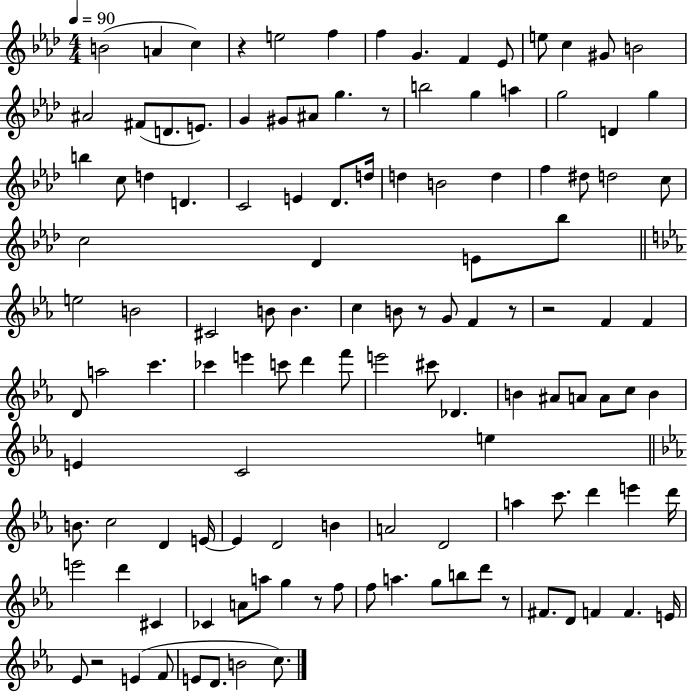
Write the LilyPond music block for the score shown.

{
  \clef treble
  \numericTimeSignature
  \time 4/4
  \key aes \major
  \tempo 4 = 90
  b'2( a'4 c''4) | r4 e''2 f''4 | f''4 g'4. f'4 ees'8 | e''8 c''4 gis'8 b'2 | \break ais'2 fis'8( d'8. e'8.) | g'4 gis'8 ais'8 g''4. r8 | b''2 g''4 a''4 | g''2 d'4 g''4 | \break b''4 c''8 d''4 d'4. | c'2 e'4 des'8. d''16 | d''4 b'2 d''4 | f''4 dis''8 d''2 c''8 | \break c''2 des'4 e'8 bes''8 | \bar "||" \break \key c \minor e''2 b'2 | cis'2 b'8 b'4. | c''4 b'8 r8 g'8 f'4 r8 | r2 f'4 f'4 | \break d'8 a''2 c'''4. | ces'''4 e'''4 c'''8 d'''4 f'''8 | e'''2 cis'''8 des'4. | b'4 ais'8 a'8 a'8 c''8 b'4 | \break e'4 c'2 e''4 | \bar "||" \break \key ees \major b'8. c''2 d'4 e'16~ | e'4 d'2 b'4 | a'2 d'2 | a''4 c'''8. d'''4 e'''4 d'''16 | \break e'''2 d'''4 cis'4 | ces'4 a'8 a''8 g''4 r8 f''8 | f''8 a''4. g''8 b''8 d'''8 r8 | fis'8. d'8 f'4 f'4. e'16 | \break ees'8 r2 e'4( f'8 | e'8 d'8. b'2 c''8.) | \bar "|."
}